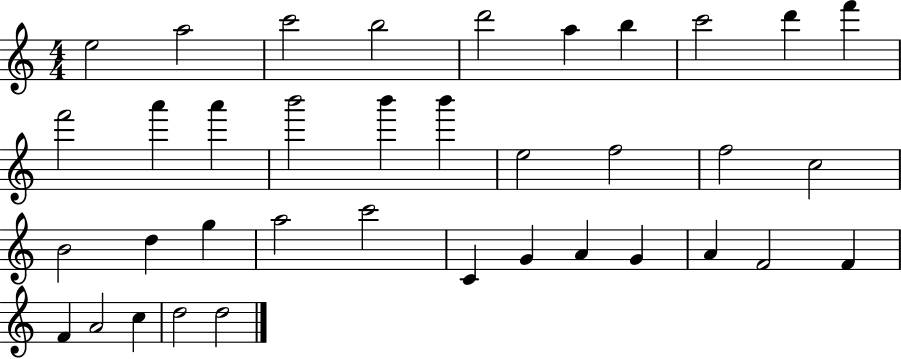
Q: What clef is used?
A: treble